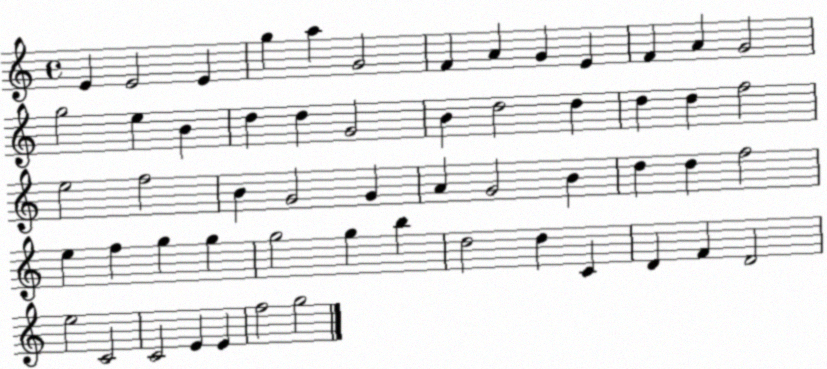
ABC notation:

X:1
T:
M:C
L:1/8
K:C
E2 E4 E2 | g2 a2 G4 | F2 A2 G2 E2 | F2 A2 G4 |
g4 e2 B2 | d2 d2 G4 | B2 d4 d2 | d2 d2 f4 |
e4 f4 | B2 G4 G2 | A2 G4 B2 | d2 d2 f4 |
e2 f2 g2 g2 | g4 g2 b2 | d4 d2 C2 | D2 F2 D4 |
e4 C4 | C4 E2 E2 | f4 g4 |]